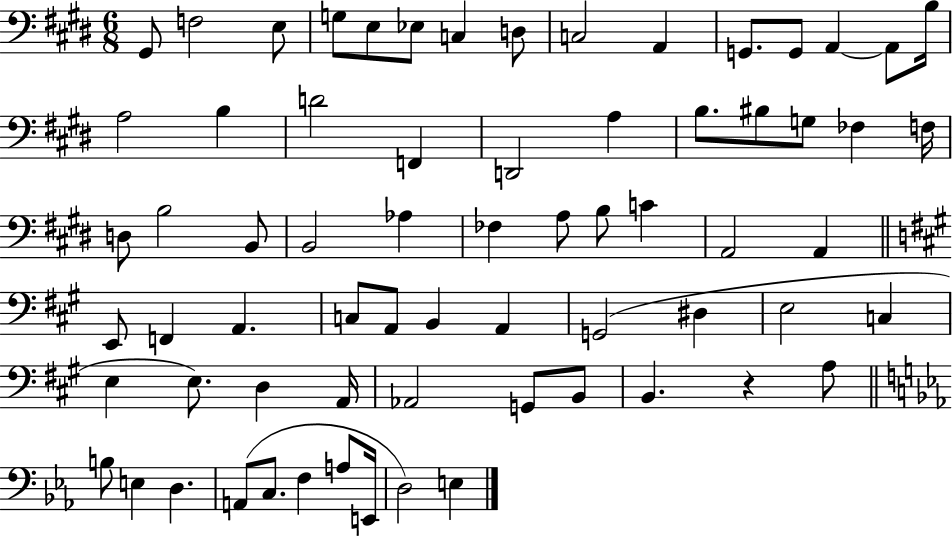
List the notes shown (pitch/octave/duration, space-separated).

G#2/e F3/h E3/e G3/e E3/e Eb3/e C3/q D3/e C3/h A2/q G2/e. G2/e A2/q A2/e B3/s A3/h B3/q D4/h F2/q D2/h A3/q B3/e. B#3/e G3/e Fb3/q F3/s D3/e B3/h B2/e B2/h Ab3/q Fb3/q A3/e B3/e C4/q A2/h A2/q E2/e F2/q A2/q. C3/e A2/e B2/q A2/q G2/h D#3/q E3/h C3/q E3/q E3/e. D3/q A2/s Ab2/h G2/e B2/e B2/q. R/q A3/e B3/e E3/q D3/q. A2/e C3/e. F3/q A3/e E2/s D3/h E3/q